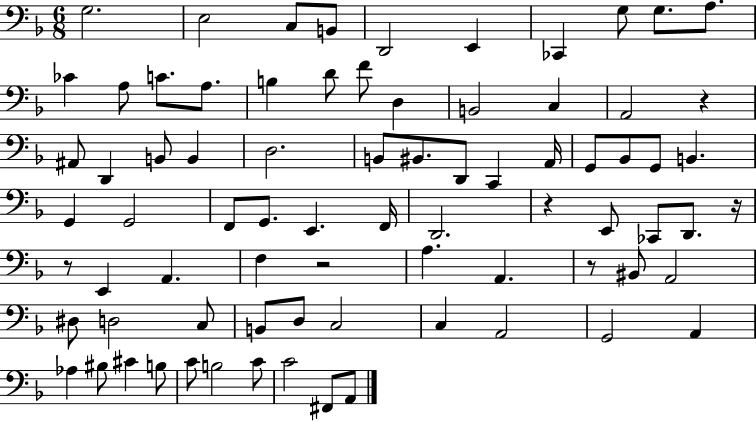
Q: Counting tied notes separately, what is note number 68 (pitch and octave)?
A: B3